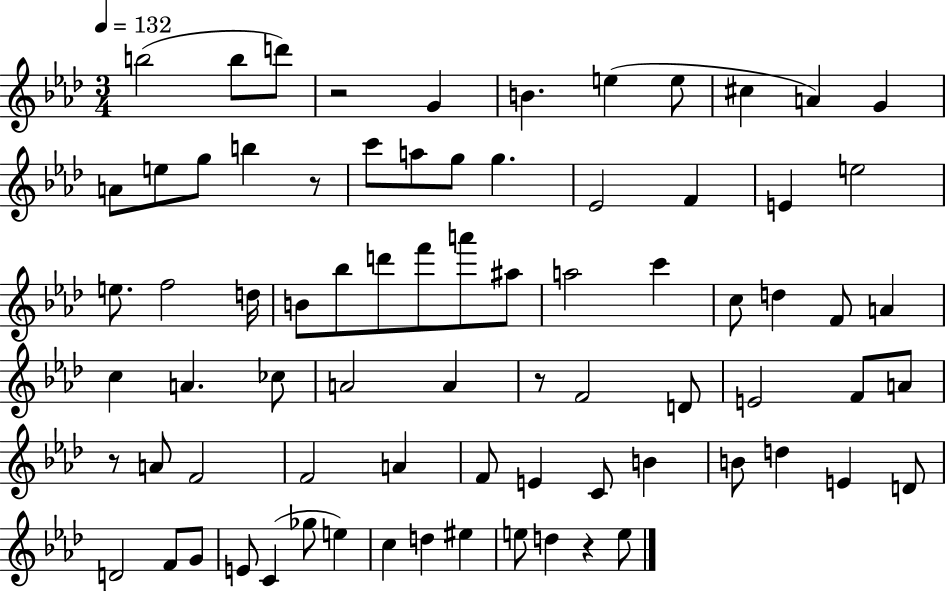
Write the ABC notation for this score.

X:1
T:
M:3/4
L:1/8
Q:1/4=132
K:Ab
(=b4 =b =d') | z4 G2 | =B3 (=e2 =e | ^c2 =A2) G2 |
=A =e g =b2 z | c' =a g g3 | E4 F2 | =E2 =e4 |
=e3/2 f4 =d/2 | =B _b =d' f' =a' ^a | =a4 c'2 | c =d2 F =A2 |
c2 =A3 _c | =A4 =A2 | z F4 =D | =E4 F =A |
z =A F4 | F4 =A2 | F =E2 C =B2 | =B =d2 =E2 =D |
=D4 F G | =E (C2 _g =e2) | c2 =d2 ^e2 | =e =d2 z2 =e |]